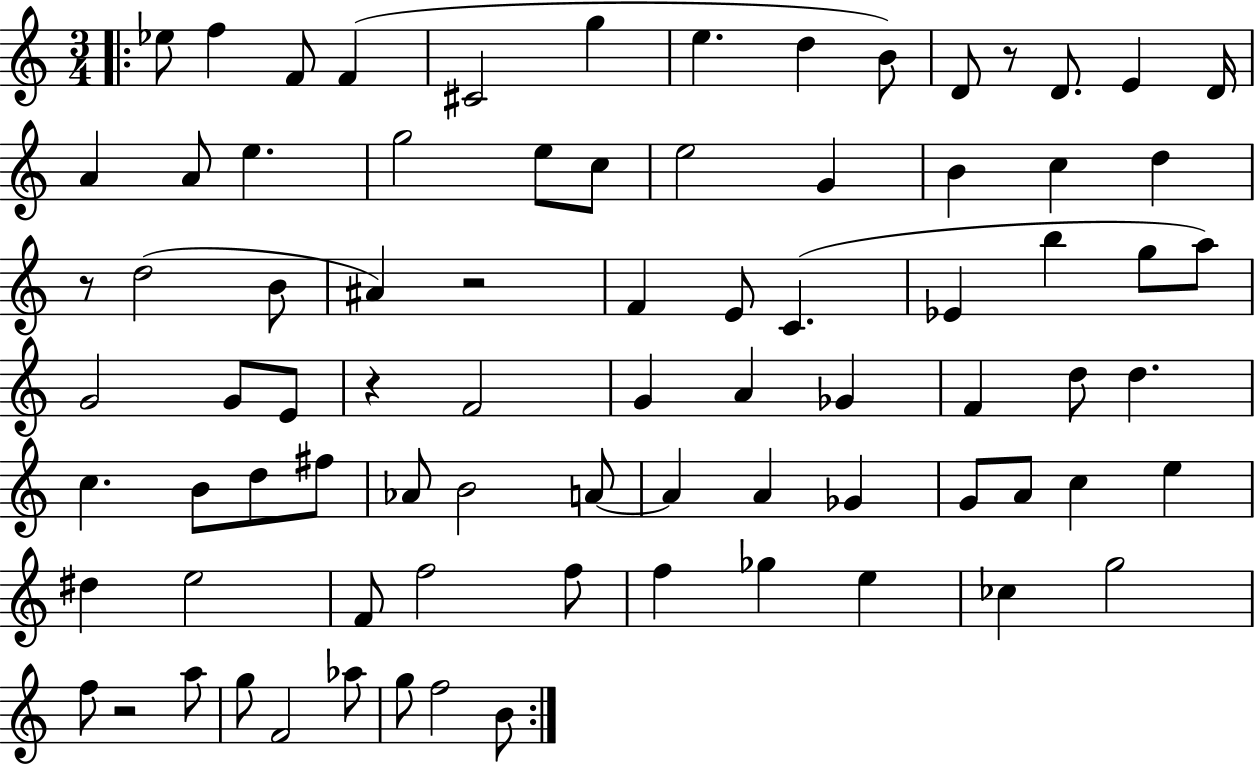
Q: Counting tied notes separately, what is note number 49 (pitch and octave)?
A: Ab4